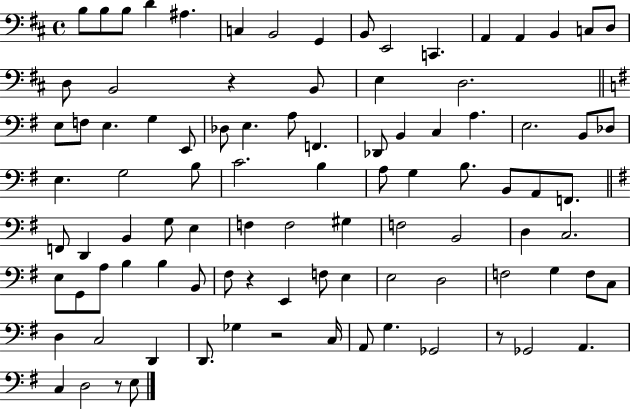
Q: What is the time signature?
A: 4/4